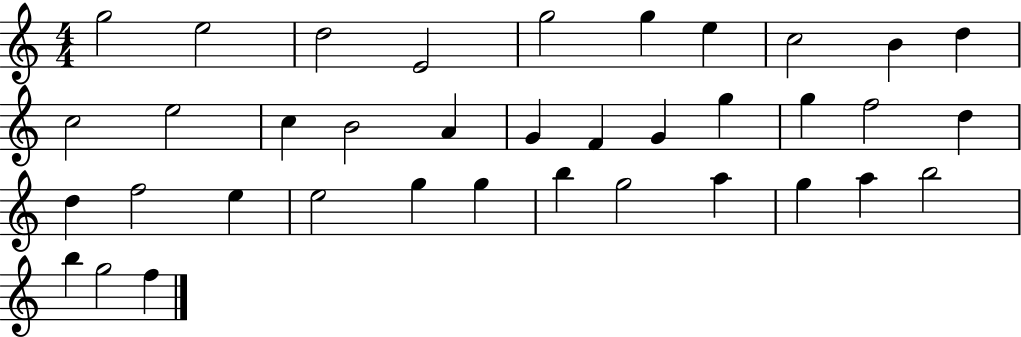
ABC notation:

X:1
T:
M:4/4
L:1/8
K:C
g4 e4 | d4 E4 | g4 g2 e2 | c4 B2 d2 |
c4 e4 | c2 B4 A2 | G2 F2 G2 g2 | g2 f4 d2 |
d2 f4 e2 | e4 g2 g2 | b2 g4 a2 | g2 a2 b4 |
b2 g4 f2 |]